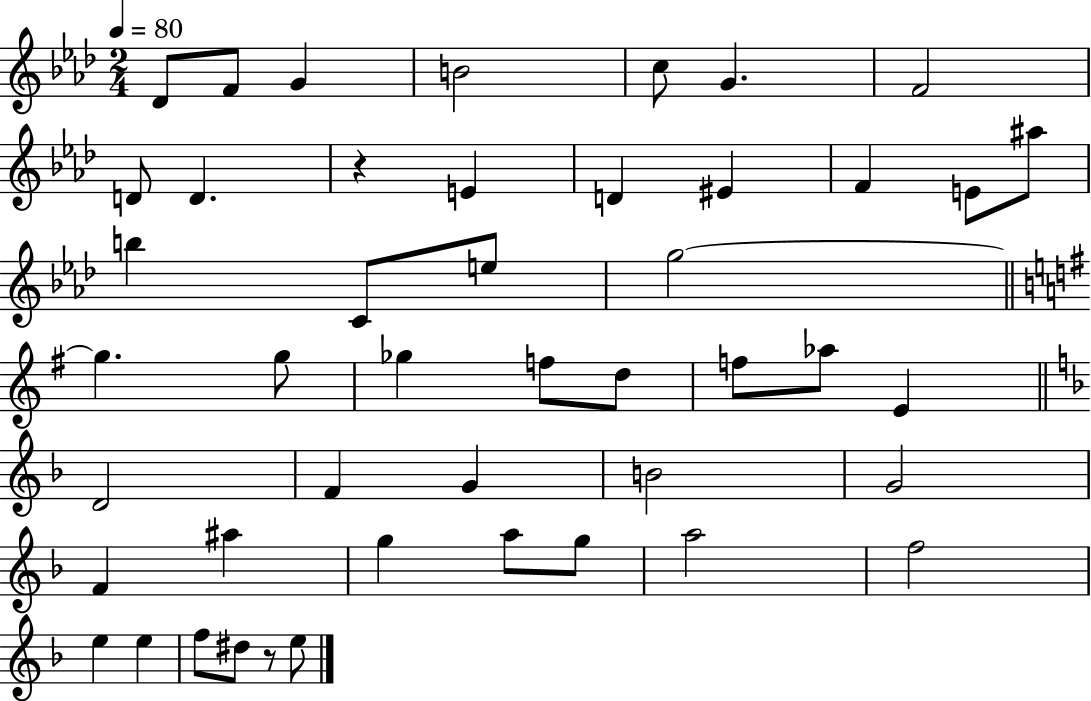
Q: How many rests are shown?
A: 2